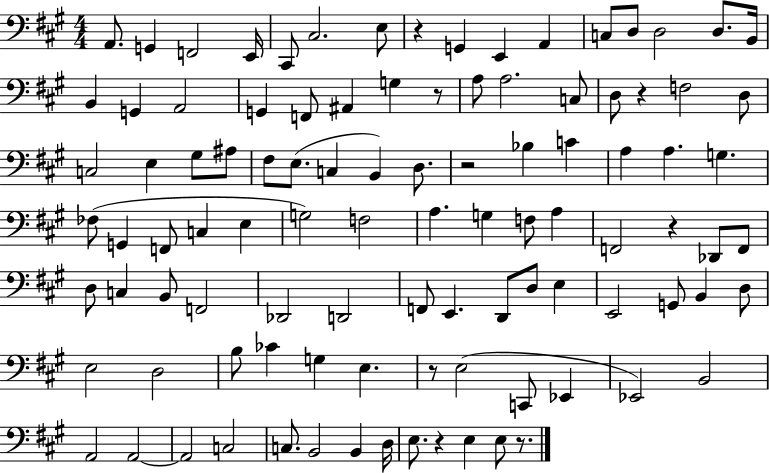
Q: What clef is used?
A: bass